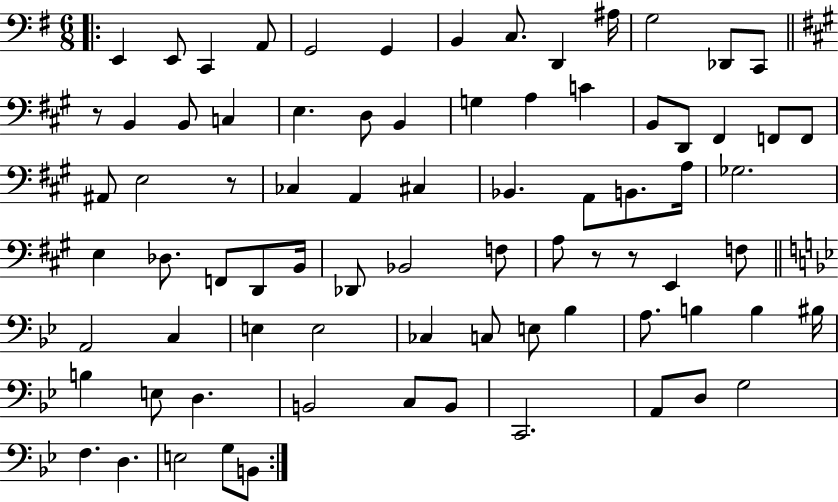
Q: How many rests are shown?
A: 4